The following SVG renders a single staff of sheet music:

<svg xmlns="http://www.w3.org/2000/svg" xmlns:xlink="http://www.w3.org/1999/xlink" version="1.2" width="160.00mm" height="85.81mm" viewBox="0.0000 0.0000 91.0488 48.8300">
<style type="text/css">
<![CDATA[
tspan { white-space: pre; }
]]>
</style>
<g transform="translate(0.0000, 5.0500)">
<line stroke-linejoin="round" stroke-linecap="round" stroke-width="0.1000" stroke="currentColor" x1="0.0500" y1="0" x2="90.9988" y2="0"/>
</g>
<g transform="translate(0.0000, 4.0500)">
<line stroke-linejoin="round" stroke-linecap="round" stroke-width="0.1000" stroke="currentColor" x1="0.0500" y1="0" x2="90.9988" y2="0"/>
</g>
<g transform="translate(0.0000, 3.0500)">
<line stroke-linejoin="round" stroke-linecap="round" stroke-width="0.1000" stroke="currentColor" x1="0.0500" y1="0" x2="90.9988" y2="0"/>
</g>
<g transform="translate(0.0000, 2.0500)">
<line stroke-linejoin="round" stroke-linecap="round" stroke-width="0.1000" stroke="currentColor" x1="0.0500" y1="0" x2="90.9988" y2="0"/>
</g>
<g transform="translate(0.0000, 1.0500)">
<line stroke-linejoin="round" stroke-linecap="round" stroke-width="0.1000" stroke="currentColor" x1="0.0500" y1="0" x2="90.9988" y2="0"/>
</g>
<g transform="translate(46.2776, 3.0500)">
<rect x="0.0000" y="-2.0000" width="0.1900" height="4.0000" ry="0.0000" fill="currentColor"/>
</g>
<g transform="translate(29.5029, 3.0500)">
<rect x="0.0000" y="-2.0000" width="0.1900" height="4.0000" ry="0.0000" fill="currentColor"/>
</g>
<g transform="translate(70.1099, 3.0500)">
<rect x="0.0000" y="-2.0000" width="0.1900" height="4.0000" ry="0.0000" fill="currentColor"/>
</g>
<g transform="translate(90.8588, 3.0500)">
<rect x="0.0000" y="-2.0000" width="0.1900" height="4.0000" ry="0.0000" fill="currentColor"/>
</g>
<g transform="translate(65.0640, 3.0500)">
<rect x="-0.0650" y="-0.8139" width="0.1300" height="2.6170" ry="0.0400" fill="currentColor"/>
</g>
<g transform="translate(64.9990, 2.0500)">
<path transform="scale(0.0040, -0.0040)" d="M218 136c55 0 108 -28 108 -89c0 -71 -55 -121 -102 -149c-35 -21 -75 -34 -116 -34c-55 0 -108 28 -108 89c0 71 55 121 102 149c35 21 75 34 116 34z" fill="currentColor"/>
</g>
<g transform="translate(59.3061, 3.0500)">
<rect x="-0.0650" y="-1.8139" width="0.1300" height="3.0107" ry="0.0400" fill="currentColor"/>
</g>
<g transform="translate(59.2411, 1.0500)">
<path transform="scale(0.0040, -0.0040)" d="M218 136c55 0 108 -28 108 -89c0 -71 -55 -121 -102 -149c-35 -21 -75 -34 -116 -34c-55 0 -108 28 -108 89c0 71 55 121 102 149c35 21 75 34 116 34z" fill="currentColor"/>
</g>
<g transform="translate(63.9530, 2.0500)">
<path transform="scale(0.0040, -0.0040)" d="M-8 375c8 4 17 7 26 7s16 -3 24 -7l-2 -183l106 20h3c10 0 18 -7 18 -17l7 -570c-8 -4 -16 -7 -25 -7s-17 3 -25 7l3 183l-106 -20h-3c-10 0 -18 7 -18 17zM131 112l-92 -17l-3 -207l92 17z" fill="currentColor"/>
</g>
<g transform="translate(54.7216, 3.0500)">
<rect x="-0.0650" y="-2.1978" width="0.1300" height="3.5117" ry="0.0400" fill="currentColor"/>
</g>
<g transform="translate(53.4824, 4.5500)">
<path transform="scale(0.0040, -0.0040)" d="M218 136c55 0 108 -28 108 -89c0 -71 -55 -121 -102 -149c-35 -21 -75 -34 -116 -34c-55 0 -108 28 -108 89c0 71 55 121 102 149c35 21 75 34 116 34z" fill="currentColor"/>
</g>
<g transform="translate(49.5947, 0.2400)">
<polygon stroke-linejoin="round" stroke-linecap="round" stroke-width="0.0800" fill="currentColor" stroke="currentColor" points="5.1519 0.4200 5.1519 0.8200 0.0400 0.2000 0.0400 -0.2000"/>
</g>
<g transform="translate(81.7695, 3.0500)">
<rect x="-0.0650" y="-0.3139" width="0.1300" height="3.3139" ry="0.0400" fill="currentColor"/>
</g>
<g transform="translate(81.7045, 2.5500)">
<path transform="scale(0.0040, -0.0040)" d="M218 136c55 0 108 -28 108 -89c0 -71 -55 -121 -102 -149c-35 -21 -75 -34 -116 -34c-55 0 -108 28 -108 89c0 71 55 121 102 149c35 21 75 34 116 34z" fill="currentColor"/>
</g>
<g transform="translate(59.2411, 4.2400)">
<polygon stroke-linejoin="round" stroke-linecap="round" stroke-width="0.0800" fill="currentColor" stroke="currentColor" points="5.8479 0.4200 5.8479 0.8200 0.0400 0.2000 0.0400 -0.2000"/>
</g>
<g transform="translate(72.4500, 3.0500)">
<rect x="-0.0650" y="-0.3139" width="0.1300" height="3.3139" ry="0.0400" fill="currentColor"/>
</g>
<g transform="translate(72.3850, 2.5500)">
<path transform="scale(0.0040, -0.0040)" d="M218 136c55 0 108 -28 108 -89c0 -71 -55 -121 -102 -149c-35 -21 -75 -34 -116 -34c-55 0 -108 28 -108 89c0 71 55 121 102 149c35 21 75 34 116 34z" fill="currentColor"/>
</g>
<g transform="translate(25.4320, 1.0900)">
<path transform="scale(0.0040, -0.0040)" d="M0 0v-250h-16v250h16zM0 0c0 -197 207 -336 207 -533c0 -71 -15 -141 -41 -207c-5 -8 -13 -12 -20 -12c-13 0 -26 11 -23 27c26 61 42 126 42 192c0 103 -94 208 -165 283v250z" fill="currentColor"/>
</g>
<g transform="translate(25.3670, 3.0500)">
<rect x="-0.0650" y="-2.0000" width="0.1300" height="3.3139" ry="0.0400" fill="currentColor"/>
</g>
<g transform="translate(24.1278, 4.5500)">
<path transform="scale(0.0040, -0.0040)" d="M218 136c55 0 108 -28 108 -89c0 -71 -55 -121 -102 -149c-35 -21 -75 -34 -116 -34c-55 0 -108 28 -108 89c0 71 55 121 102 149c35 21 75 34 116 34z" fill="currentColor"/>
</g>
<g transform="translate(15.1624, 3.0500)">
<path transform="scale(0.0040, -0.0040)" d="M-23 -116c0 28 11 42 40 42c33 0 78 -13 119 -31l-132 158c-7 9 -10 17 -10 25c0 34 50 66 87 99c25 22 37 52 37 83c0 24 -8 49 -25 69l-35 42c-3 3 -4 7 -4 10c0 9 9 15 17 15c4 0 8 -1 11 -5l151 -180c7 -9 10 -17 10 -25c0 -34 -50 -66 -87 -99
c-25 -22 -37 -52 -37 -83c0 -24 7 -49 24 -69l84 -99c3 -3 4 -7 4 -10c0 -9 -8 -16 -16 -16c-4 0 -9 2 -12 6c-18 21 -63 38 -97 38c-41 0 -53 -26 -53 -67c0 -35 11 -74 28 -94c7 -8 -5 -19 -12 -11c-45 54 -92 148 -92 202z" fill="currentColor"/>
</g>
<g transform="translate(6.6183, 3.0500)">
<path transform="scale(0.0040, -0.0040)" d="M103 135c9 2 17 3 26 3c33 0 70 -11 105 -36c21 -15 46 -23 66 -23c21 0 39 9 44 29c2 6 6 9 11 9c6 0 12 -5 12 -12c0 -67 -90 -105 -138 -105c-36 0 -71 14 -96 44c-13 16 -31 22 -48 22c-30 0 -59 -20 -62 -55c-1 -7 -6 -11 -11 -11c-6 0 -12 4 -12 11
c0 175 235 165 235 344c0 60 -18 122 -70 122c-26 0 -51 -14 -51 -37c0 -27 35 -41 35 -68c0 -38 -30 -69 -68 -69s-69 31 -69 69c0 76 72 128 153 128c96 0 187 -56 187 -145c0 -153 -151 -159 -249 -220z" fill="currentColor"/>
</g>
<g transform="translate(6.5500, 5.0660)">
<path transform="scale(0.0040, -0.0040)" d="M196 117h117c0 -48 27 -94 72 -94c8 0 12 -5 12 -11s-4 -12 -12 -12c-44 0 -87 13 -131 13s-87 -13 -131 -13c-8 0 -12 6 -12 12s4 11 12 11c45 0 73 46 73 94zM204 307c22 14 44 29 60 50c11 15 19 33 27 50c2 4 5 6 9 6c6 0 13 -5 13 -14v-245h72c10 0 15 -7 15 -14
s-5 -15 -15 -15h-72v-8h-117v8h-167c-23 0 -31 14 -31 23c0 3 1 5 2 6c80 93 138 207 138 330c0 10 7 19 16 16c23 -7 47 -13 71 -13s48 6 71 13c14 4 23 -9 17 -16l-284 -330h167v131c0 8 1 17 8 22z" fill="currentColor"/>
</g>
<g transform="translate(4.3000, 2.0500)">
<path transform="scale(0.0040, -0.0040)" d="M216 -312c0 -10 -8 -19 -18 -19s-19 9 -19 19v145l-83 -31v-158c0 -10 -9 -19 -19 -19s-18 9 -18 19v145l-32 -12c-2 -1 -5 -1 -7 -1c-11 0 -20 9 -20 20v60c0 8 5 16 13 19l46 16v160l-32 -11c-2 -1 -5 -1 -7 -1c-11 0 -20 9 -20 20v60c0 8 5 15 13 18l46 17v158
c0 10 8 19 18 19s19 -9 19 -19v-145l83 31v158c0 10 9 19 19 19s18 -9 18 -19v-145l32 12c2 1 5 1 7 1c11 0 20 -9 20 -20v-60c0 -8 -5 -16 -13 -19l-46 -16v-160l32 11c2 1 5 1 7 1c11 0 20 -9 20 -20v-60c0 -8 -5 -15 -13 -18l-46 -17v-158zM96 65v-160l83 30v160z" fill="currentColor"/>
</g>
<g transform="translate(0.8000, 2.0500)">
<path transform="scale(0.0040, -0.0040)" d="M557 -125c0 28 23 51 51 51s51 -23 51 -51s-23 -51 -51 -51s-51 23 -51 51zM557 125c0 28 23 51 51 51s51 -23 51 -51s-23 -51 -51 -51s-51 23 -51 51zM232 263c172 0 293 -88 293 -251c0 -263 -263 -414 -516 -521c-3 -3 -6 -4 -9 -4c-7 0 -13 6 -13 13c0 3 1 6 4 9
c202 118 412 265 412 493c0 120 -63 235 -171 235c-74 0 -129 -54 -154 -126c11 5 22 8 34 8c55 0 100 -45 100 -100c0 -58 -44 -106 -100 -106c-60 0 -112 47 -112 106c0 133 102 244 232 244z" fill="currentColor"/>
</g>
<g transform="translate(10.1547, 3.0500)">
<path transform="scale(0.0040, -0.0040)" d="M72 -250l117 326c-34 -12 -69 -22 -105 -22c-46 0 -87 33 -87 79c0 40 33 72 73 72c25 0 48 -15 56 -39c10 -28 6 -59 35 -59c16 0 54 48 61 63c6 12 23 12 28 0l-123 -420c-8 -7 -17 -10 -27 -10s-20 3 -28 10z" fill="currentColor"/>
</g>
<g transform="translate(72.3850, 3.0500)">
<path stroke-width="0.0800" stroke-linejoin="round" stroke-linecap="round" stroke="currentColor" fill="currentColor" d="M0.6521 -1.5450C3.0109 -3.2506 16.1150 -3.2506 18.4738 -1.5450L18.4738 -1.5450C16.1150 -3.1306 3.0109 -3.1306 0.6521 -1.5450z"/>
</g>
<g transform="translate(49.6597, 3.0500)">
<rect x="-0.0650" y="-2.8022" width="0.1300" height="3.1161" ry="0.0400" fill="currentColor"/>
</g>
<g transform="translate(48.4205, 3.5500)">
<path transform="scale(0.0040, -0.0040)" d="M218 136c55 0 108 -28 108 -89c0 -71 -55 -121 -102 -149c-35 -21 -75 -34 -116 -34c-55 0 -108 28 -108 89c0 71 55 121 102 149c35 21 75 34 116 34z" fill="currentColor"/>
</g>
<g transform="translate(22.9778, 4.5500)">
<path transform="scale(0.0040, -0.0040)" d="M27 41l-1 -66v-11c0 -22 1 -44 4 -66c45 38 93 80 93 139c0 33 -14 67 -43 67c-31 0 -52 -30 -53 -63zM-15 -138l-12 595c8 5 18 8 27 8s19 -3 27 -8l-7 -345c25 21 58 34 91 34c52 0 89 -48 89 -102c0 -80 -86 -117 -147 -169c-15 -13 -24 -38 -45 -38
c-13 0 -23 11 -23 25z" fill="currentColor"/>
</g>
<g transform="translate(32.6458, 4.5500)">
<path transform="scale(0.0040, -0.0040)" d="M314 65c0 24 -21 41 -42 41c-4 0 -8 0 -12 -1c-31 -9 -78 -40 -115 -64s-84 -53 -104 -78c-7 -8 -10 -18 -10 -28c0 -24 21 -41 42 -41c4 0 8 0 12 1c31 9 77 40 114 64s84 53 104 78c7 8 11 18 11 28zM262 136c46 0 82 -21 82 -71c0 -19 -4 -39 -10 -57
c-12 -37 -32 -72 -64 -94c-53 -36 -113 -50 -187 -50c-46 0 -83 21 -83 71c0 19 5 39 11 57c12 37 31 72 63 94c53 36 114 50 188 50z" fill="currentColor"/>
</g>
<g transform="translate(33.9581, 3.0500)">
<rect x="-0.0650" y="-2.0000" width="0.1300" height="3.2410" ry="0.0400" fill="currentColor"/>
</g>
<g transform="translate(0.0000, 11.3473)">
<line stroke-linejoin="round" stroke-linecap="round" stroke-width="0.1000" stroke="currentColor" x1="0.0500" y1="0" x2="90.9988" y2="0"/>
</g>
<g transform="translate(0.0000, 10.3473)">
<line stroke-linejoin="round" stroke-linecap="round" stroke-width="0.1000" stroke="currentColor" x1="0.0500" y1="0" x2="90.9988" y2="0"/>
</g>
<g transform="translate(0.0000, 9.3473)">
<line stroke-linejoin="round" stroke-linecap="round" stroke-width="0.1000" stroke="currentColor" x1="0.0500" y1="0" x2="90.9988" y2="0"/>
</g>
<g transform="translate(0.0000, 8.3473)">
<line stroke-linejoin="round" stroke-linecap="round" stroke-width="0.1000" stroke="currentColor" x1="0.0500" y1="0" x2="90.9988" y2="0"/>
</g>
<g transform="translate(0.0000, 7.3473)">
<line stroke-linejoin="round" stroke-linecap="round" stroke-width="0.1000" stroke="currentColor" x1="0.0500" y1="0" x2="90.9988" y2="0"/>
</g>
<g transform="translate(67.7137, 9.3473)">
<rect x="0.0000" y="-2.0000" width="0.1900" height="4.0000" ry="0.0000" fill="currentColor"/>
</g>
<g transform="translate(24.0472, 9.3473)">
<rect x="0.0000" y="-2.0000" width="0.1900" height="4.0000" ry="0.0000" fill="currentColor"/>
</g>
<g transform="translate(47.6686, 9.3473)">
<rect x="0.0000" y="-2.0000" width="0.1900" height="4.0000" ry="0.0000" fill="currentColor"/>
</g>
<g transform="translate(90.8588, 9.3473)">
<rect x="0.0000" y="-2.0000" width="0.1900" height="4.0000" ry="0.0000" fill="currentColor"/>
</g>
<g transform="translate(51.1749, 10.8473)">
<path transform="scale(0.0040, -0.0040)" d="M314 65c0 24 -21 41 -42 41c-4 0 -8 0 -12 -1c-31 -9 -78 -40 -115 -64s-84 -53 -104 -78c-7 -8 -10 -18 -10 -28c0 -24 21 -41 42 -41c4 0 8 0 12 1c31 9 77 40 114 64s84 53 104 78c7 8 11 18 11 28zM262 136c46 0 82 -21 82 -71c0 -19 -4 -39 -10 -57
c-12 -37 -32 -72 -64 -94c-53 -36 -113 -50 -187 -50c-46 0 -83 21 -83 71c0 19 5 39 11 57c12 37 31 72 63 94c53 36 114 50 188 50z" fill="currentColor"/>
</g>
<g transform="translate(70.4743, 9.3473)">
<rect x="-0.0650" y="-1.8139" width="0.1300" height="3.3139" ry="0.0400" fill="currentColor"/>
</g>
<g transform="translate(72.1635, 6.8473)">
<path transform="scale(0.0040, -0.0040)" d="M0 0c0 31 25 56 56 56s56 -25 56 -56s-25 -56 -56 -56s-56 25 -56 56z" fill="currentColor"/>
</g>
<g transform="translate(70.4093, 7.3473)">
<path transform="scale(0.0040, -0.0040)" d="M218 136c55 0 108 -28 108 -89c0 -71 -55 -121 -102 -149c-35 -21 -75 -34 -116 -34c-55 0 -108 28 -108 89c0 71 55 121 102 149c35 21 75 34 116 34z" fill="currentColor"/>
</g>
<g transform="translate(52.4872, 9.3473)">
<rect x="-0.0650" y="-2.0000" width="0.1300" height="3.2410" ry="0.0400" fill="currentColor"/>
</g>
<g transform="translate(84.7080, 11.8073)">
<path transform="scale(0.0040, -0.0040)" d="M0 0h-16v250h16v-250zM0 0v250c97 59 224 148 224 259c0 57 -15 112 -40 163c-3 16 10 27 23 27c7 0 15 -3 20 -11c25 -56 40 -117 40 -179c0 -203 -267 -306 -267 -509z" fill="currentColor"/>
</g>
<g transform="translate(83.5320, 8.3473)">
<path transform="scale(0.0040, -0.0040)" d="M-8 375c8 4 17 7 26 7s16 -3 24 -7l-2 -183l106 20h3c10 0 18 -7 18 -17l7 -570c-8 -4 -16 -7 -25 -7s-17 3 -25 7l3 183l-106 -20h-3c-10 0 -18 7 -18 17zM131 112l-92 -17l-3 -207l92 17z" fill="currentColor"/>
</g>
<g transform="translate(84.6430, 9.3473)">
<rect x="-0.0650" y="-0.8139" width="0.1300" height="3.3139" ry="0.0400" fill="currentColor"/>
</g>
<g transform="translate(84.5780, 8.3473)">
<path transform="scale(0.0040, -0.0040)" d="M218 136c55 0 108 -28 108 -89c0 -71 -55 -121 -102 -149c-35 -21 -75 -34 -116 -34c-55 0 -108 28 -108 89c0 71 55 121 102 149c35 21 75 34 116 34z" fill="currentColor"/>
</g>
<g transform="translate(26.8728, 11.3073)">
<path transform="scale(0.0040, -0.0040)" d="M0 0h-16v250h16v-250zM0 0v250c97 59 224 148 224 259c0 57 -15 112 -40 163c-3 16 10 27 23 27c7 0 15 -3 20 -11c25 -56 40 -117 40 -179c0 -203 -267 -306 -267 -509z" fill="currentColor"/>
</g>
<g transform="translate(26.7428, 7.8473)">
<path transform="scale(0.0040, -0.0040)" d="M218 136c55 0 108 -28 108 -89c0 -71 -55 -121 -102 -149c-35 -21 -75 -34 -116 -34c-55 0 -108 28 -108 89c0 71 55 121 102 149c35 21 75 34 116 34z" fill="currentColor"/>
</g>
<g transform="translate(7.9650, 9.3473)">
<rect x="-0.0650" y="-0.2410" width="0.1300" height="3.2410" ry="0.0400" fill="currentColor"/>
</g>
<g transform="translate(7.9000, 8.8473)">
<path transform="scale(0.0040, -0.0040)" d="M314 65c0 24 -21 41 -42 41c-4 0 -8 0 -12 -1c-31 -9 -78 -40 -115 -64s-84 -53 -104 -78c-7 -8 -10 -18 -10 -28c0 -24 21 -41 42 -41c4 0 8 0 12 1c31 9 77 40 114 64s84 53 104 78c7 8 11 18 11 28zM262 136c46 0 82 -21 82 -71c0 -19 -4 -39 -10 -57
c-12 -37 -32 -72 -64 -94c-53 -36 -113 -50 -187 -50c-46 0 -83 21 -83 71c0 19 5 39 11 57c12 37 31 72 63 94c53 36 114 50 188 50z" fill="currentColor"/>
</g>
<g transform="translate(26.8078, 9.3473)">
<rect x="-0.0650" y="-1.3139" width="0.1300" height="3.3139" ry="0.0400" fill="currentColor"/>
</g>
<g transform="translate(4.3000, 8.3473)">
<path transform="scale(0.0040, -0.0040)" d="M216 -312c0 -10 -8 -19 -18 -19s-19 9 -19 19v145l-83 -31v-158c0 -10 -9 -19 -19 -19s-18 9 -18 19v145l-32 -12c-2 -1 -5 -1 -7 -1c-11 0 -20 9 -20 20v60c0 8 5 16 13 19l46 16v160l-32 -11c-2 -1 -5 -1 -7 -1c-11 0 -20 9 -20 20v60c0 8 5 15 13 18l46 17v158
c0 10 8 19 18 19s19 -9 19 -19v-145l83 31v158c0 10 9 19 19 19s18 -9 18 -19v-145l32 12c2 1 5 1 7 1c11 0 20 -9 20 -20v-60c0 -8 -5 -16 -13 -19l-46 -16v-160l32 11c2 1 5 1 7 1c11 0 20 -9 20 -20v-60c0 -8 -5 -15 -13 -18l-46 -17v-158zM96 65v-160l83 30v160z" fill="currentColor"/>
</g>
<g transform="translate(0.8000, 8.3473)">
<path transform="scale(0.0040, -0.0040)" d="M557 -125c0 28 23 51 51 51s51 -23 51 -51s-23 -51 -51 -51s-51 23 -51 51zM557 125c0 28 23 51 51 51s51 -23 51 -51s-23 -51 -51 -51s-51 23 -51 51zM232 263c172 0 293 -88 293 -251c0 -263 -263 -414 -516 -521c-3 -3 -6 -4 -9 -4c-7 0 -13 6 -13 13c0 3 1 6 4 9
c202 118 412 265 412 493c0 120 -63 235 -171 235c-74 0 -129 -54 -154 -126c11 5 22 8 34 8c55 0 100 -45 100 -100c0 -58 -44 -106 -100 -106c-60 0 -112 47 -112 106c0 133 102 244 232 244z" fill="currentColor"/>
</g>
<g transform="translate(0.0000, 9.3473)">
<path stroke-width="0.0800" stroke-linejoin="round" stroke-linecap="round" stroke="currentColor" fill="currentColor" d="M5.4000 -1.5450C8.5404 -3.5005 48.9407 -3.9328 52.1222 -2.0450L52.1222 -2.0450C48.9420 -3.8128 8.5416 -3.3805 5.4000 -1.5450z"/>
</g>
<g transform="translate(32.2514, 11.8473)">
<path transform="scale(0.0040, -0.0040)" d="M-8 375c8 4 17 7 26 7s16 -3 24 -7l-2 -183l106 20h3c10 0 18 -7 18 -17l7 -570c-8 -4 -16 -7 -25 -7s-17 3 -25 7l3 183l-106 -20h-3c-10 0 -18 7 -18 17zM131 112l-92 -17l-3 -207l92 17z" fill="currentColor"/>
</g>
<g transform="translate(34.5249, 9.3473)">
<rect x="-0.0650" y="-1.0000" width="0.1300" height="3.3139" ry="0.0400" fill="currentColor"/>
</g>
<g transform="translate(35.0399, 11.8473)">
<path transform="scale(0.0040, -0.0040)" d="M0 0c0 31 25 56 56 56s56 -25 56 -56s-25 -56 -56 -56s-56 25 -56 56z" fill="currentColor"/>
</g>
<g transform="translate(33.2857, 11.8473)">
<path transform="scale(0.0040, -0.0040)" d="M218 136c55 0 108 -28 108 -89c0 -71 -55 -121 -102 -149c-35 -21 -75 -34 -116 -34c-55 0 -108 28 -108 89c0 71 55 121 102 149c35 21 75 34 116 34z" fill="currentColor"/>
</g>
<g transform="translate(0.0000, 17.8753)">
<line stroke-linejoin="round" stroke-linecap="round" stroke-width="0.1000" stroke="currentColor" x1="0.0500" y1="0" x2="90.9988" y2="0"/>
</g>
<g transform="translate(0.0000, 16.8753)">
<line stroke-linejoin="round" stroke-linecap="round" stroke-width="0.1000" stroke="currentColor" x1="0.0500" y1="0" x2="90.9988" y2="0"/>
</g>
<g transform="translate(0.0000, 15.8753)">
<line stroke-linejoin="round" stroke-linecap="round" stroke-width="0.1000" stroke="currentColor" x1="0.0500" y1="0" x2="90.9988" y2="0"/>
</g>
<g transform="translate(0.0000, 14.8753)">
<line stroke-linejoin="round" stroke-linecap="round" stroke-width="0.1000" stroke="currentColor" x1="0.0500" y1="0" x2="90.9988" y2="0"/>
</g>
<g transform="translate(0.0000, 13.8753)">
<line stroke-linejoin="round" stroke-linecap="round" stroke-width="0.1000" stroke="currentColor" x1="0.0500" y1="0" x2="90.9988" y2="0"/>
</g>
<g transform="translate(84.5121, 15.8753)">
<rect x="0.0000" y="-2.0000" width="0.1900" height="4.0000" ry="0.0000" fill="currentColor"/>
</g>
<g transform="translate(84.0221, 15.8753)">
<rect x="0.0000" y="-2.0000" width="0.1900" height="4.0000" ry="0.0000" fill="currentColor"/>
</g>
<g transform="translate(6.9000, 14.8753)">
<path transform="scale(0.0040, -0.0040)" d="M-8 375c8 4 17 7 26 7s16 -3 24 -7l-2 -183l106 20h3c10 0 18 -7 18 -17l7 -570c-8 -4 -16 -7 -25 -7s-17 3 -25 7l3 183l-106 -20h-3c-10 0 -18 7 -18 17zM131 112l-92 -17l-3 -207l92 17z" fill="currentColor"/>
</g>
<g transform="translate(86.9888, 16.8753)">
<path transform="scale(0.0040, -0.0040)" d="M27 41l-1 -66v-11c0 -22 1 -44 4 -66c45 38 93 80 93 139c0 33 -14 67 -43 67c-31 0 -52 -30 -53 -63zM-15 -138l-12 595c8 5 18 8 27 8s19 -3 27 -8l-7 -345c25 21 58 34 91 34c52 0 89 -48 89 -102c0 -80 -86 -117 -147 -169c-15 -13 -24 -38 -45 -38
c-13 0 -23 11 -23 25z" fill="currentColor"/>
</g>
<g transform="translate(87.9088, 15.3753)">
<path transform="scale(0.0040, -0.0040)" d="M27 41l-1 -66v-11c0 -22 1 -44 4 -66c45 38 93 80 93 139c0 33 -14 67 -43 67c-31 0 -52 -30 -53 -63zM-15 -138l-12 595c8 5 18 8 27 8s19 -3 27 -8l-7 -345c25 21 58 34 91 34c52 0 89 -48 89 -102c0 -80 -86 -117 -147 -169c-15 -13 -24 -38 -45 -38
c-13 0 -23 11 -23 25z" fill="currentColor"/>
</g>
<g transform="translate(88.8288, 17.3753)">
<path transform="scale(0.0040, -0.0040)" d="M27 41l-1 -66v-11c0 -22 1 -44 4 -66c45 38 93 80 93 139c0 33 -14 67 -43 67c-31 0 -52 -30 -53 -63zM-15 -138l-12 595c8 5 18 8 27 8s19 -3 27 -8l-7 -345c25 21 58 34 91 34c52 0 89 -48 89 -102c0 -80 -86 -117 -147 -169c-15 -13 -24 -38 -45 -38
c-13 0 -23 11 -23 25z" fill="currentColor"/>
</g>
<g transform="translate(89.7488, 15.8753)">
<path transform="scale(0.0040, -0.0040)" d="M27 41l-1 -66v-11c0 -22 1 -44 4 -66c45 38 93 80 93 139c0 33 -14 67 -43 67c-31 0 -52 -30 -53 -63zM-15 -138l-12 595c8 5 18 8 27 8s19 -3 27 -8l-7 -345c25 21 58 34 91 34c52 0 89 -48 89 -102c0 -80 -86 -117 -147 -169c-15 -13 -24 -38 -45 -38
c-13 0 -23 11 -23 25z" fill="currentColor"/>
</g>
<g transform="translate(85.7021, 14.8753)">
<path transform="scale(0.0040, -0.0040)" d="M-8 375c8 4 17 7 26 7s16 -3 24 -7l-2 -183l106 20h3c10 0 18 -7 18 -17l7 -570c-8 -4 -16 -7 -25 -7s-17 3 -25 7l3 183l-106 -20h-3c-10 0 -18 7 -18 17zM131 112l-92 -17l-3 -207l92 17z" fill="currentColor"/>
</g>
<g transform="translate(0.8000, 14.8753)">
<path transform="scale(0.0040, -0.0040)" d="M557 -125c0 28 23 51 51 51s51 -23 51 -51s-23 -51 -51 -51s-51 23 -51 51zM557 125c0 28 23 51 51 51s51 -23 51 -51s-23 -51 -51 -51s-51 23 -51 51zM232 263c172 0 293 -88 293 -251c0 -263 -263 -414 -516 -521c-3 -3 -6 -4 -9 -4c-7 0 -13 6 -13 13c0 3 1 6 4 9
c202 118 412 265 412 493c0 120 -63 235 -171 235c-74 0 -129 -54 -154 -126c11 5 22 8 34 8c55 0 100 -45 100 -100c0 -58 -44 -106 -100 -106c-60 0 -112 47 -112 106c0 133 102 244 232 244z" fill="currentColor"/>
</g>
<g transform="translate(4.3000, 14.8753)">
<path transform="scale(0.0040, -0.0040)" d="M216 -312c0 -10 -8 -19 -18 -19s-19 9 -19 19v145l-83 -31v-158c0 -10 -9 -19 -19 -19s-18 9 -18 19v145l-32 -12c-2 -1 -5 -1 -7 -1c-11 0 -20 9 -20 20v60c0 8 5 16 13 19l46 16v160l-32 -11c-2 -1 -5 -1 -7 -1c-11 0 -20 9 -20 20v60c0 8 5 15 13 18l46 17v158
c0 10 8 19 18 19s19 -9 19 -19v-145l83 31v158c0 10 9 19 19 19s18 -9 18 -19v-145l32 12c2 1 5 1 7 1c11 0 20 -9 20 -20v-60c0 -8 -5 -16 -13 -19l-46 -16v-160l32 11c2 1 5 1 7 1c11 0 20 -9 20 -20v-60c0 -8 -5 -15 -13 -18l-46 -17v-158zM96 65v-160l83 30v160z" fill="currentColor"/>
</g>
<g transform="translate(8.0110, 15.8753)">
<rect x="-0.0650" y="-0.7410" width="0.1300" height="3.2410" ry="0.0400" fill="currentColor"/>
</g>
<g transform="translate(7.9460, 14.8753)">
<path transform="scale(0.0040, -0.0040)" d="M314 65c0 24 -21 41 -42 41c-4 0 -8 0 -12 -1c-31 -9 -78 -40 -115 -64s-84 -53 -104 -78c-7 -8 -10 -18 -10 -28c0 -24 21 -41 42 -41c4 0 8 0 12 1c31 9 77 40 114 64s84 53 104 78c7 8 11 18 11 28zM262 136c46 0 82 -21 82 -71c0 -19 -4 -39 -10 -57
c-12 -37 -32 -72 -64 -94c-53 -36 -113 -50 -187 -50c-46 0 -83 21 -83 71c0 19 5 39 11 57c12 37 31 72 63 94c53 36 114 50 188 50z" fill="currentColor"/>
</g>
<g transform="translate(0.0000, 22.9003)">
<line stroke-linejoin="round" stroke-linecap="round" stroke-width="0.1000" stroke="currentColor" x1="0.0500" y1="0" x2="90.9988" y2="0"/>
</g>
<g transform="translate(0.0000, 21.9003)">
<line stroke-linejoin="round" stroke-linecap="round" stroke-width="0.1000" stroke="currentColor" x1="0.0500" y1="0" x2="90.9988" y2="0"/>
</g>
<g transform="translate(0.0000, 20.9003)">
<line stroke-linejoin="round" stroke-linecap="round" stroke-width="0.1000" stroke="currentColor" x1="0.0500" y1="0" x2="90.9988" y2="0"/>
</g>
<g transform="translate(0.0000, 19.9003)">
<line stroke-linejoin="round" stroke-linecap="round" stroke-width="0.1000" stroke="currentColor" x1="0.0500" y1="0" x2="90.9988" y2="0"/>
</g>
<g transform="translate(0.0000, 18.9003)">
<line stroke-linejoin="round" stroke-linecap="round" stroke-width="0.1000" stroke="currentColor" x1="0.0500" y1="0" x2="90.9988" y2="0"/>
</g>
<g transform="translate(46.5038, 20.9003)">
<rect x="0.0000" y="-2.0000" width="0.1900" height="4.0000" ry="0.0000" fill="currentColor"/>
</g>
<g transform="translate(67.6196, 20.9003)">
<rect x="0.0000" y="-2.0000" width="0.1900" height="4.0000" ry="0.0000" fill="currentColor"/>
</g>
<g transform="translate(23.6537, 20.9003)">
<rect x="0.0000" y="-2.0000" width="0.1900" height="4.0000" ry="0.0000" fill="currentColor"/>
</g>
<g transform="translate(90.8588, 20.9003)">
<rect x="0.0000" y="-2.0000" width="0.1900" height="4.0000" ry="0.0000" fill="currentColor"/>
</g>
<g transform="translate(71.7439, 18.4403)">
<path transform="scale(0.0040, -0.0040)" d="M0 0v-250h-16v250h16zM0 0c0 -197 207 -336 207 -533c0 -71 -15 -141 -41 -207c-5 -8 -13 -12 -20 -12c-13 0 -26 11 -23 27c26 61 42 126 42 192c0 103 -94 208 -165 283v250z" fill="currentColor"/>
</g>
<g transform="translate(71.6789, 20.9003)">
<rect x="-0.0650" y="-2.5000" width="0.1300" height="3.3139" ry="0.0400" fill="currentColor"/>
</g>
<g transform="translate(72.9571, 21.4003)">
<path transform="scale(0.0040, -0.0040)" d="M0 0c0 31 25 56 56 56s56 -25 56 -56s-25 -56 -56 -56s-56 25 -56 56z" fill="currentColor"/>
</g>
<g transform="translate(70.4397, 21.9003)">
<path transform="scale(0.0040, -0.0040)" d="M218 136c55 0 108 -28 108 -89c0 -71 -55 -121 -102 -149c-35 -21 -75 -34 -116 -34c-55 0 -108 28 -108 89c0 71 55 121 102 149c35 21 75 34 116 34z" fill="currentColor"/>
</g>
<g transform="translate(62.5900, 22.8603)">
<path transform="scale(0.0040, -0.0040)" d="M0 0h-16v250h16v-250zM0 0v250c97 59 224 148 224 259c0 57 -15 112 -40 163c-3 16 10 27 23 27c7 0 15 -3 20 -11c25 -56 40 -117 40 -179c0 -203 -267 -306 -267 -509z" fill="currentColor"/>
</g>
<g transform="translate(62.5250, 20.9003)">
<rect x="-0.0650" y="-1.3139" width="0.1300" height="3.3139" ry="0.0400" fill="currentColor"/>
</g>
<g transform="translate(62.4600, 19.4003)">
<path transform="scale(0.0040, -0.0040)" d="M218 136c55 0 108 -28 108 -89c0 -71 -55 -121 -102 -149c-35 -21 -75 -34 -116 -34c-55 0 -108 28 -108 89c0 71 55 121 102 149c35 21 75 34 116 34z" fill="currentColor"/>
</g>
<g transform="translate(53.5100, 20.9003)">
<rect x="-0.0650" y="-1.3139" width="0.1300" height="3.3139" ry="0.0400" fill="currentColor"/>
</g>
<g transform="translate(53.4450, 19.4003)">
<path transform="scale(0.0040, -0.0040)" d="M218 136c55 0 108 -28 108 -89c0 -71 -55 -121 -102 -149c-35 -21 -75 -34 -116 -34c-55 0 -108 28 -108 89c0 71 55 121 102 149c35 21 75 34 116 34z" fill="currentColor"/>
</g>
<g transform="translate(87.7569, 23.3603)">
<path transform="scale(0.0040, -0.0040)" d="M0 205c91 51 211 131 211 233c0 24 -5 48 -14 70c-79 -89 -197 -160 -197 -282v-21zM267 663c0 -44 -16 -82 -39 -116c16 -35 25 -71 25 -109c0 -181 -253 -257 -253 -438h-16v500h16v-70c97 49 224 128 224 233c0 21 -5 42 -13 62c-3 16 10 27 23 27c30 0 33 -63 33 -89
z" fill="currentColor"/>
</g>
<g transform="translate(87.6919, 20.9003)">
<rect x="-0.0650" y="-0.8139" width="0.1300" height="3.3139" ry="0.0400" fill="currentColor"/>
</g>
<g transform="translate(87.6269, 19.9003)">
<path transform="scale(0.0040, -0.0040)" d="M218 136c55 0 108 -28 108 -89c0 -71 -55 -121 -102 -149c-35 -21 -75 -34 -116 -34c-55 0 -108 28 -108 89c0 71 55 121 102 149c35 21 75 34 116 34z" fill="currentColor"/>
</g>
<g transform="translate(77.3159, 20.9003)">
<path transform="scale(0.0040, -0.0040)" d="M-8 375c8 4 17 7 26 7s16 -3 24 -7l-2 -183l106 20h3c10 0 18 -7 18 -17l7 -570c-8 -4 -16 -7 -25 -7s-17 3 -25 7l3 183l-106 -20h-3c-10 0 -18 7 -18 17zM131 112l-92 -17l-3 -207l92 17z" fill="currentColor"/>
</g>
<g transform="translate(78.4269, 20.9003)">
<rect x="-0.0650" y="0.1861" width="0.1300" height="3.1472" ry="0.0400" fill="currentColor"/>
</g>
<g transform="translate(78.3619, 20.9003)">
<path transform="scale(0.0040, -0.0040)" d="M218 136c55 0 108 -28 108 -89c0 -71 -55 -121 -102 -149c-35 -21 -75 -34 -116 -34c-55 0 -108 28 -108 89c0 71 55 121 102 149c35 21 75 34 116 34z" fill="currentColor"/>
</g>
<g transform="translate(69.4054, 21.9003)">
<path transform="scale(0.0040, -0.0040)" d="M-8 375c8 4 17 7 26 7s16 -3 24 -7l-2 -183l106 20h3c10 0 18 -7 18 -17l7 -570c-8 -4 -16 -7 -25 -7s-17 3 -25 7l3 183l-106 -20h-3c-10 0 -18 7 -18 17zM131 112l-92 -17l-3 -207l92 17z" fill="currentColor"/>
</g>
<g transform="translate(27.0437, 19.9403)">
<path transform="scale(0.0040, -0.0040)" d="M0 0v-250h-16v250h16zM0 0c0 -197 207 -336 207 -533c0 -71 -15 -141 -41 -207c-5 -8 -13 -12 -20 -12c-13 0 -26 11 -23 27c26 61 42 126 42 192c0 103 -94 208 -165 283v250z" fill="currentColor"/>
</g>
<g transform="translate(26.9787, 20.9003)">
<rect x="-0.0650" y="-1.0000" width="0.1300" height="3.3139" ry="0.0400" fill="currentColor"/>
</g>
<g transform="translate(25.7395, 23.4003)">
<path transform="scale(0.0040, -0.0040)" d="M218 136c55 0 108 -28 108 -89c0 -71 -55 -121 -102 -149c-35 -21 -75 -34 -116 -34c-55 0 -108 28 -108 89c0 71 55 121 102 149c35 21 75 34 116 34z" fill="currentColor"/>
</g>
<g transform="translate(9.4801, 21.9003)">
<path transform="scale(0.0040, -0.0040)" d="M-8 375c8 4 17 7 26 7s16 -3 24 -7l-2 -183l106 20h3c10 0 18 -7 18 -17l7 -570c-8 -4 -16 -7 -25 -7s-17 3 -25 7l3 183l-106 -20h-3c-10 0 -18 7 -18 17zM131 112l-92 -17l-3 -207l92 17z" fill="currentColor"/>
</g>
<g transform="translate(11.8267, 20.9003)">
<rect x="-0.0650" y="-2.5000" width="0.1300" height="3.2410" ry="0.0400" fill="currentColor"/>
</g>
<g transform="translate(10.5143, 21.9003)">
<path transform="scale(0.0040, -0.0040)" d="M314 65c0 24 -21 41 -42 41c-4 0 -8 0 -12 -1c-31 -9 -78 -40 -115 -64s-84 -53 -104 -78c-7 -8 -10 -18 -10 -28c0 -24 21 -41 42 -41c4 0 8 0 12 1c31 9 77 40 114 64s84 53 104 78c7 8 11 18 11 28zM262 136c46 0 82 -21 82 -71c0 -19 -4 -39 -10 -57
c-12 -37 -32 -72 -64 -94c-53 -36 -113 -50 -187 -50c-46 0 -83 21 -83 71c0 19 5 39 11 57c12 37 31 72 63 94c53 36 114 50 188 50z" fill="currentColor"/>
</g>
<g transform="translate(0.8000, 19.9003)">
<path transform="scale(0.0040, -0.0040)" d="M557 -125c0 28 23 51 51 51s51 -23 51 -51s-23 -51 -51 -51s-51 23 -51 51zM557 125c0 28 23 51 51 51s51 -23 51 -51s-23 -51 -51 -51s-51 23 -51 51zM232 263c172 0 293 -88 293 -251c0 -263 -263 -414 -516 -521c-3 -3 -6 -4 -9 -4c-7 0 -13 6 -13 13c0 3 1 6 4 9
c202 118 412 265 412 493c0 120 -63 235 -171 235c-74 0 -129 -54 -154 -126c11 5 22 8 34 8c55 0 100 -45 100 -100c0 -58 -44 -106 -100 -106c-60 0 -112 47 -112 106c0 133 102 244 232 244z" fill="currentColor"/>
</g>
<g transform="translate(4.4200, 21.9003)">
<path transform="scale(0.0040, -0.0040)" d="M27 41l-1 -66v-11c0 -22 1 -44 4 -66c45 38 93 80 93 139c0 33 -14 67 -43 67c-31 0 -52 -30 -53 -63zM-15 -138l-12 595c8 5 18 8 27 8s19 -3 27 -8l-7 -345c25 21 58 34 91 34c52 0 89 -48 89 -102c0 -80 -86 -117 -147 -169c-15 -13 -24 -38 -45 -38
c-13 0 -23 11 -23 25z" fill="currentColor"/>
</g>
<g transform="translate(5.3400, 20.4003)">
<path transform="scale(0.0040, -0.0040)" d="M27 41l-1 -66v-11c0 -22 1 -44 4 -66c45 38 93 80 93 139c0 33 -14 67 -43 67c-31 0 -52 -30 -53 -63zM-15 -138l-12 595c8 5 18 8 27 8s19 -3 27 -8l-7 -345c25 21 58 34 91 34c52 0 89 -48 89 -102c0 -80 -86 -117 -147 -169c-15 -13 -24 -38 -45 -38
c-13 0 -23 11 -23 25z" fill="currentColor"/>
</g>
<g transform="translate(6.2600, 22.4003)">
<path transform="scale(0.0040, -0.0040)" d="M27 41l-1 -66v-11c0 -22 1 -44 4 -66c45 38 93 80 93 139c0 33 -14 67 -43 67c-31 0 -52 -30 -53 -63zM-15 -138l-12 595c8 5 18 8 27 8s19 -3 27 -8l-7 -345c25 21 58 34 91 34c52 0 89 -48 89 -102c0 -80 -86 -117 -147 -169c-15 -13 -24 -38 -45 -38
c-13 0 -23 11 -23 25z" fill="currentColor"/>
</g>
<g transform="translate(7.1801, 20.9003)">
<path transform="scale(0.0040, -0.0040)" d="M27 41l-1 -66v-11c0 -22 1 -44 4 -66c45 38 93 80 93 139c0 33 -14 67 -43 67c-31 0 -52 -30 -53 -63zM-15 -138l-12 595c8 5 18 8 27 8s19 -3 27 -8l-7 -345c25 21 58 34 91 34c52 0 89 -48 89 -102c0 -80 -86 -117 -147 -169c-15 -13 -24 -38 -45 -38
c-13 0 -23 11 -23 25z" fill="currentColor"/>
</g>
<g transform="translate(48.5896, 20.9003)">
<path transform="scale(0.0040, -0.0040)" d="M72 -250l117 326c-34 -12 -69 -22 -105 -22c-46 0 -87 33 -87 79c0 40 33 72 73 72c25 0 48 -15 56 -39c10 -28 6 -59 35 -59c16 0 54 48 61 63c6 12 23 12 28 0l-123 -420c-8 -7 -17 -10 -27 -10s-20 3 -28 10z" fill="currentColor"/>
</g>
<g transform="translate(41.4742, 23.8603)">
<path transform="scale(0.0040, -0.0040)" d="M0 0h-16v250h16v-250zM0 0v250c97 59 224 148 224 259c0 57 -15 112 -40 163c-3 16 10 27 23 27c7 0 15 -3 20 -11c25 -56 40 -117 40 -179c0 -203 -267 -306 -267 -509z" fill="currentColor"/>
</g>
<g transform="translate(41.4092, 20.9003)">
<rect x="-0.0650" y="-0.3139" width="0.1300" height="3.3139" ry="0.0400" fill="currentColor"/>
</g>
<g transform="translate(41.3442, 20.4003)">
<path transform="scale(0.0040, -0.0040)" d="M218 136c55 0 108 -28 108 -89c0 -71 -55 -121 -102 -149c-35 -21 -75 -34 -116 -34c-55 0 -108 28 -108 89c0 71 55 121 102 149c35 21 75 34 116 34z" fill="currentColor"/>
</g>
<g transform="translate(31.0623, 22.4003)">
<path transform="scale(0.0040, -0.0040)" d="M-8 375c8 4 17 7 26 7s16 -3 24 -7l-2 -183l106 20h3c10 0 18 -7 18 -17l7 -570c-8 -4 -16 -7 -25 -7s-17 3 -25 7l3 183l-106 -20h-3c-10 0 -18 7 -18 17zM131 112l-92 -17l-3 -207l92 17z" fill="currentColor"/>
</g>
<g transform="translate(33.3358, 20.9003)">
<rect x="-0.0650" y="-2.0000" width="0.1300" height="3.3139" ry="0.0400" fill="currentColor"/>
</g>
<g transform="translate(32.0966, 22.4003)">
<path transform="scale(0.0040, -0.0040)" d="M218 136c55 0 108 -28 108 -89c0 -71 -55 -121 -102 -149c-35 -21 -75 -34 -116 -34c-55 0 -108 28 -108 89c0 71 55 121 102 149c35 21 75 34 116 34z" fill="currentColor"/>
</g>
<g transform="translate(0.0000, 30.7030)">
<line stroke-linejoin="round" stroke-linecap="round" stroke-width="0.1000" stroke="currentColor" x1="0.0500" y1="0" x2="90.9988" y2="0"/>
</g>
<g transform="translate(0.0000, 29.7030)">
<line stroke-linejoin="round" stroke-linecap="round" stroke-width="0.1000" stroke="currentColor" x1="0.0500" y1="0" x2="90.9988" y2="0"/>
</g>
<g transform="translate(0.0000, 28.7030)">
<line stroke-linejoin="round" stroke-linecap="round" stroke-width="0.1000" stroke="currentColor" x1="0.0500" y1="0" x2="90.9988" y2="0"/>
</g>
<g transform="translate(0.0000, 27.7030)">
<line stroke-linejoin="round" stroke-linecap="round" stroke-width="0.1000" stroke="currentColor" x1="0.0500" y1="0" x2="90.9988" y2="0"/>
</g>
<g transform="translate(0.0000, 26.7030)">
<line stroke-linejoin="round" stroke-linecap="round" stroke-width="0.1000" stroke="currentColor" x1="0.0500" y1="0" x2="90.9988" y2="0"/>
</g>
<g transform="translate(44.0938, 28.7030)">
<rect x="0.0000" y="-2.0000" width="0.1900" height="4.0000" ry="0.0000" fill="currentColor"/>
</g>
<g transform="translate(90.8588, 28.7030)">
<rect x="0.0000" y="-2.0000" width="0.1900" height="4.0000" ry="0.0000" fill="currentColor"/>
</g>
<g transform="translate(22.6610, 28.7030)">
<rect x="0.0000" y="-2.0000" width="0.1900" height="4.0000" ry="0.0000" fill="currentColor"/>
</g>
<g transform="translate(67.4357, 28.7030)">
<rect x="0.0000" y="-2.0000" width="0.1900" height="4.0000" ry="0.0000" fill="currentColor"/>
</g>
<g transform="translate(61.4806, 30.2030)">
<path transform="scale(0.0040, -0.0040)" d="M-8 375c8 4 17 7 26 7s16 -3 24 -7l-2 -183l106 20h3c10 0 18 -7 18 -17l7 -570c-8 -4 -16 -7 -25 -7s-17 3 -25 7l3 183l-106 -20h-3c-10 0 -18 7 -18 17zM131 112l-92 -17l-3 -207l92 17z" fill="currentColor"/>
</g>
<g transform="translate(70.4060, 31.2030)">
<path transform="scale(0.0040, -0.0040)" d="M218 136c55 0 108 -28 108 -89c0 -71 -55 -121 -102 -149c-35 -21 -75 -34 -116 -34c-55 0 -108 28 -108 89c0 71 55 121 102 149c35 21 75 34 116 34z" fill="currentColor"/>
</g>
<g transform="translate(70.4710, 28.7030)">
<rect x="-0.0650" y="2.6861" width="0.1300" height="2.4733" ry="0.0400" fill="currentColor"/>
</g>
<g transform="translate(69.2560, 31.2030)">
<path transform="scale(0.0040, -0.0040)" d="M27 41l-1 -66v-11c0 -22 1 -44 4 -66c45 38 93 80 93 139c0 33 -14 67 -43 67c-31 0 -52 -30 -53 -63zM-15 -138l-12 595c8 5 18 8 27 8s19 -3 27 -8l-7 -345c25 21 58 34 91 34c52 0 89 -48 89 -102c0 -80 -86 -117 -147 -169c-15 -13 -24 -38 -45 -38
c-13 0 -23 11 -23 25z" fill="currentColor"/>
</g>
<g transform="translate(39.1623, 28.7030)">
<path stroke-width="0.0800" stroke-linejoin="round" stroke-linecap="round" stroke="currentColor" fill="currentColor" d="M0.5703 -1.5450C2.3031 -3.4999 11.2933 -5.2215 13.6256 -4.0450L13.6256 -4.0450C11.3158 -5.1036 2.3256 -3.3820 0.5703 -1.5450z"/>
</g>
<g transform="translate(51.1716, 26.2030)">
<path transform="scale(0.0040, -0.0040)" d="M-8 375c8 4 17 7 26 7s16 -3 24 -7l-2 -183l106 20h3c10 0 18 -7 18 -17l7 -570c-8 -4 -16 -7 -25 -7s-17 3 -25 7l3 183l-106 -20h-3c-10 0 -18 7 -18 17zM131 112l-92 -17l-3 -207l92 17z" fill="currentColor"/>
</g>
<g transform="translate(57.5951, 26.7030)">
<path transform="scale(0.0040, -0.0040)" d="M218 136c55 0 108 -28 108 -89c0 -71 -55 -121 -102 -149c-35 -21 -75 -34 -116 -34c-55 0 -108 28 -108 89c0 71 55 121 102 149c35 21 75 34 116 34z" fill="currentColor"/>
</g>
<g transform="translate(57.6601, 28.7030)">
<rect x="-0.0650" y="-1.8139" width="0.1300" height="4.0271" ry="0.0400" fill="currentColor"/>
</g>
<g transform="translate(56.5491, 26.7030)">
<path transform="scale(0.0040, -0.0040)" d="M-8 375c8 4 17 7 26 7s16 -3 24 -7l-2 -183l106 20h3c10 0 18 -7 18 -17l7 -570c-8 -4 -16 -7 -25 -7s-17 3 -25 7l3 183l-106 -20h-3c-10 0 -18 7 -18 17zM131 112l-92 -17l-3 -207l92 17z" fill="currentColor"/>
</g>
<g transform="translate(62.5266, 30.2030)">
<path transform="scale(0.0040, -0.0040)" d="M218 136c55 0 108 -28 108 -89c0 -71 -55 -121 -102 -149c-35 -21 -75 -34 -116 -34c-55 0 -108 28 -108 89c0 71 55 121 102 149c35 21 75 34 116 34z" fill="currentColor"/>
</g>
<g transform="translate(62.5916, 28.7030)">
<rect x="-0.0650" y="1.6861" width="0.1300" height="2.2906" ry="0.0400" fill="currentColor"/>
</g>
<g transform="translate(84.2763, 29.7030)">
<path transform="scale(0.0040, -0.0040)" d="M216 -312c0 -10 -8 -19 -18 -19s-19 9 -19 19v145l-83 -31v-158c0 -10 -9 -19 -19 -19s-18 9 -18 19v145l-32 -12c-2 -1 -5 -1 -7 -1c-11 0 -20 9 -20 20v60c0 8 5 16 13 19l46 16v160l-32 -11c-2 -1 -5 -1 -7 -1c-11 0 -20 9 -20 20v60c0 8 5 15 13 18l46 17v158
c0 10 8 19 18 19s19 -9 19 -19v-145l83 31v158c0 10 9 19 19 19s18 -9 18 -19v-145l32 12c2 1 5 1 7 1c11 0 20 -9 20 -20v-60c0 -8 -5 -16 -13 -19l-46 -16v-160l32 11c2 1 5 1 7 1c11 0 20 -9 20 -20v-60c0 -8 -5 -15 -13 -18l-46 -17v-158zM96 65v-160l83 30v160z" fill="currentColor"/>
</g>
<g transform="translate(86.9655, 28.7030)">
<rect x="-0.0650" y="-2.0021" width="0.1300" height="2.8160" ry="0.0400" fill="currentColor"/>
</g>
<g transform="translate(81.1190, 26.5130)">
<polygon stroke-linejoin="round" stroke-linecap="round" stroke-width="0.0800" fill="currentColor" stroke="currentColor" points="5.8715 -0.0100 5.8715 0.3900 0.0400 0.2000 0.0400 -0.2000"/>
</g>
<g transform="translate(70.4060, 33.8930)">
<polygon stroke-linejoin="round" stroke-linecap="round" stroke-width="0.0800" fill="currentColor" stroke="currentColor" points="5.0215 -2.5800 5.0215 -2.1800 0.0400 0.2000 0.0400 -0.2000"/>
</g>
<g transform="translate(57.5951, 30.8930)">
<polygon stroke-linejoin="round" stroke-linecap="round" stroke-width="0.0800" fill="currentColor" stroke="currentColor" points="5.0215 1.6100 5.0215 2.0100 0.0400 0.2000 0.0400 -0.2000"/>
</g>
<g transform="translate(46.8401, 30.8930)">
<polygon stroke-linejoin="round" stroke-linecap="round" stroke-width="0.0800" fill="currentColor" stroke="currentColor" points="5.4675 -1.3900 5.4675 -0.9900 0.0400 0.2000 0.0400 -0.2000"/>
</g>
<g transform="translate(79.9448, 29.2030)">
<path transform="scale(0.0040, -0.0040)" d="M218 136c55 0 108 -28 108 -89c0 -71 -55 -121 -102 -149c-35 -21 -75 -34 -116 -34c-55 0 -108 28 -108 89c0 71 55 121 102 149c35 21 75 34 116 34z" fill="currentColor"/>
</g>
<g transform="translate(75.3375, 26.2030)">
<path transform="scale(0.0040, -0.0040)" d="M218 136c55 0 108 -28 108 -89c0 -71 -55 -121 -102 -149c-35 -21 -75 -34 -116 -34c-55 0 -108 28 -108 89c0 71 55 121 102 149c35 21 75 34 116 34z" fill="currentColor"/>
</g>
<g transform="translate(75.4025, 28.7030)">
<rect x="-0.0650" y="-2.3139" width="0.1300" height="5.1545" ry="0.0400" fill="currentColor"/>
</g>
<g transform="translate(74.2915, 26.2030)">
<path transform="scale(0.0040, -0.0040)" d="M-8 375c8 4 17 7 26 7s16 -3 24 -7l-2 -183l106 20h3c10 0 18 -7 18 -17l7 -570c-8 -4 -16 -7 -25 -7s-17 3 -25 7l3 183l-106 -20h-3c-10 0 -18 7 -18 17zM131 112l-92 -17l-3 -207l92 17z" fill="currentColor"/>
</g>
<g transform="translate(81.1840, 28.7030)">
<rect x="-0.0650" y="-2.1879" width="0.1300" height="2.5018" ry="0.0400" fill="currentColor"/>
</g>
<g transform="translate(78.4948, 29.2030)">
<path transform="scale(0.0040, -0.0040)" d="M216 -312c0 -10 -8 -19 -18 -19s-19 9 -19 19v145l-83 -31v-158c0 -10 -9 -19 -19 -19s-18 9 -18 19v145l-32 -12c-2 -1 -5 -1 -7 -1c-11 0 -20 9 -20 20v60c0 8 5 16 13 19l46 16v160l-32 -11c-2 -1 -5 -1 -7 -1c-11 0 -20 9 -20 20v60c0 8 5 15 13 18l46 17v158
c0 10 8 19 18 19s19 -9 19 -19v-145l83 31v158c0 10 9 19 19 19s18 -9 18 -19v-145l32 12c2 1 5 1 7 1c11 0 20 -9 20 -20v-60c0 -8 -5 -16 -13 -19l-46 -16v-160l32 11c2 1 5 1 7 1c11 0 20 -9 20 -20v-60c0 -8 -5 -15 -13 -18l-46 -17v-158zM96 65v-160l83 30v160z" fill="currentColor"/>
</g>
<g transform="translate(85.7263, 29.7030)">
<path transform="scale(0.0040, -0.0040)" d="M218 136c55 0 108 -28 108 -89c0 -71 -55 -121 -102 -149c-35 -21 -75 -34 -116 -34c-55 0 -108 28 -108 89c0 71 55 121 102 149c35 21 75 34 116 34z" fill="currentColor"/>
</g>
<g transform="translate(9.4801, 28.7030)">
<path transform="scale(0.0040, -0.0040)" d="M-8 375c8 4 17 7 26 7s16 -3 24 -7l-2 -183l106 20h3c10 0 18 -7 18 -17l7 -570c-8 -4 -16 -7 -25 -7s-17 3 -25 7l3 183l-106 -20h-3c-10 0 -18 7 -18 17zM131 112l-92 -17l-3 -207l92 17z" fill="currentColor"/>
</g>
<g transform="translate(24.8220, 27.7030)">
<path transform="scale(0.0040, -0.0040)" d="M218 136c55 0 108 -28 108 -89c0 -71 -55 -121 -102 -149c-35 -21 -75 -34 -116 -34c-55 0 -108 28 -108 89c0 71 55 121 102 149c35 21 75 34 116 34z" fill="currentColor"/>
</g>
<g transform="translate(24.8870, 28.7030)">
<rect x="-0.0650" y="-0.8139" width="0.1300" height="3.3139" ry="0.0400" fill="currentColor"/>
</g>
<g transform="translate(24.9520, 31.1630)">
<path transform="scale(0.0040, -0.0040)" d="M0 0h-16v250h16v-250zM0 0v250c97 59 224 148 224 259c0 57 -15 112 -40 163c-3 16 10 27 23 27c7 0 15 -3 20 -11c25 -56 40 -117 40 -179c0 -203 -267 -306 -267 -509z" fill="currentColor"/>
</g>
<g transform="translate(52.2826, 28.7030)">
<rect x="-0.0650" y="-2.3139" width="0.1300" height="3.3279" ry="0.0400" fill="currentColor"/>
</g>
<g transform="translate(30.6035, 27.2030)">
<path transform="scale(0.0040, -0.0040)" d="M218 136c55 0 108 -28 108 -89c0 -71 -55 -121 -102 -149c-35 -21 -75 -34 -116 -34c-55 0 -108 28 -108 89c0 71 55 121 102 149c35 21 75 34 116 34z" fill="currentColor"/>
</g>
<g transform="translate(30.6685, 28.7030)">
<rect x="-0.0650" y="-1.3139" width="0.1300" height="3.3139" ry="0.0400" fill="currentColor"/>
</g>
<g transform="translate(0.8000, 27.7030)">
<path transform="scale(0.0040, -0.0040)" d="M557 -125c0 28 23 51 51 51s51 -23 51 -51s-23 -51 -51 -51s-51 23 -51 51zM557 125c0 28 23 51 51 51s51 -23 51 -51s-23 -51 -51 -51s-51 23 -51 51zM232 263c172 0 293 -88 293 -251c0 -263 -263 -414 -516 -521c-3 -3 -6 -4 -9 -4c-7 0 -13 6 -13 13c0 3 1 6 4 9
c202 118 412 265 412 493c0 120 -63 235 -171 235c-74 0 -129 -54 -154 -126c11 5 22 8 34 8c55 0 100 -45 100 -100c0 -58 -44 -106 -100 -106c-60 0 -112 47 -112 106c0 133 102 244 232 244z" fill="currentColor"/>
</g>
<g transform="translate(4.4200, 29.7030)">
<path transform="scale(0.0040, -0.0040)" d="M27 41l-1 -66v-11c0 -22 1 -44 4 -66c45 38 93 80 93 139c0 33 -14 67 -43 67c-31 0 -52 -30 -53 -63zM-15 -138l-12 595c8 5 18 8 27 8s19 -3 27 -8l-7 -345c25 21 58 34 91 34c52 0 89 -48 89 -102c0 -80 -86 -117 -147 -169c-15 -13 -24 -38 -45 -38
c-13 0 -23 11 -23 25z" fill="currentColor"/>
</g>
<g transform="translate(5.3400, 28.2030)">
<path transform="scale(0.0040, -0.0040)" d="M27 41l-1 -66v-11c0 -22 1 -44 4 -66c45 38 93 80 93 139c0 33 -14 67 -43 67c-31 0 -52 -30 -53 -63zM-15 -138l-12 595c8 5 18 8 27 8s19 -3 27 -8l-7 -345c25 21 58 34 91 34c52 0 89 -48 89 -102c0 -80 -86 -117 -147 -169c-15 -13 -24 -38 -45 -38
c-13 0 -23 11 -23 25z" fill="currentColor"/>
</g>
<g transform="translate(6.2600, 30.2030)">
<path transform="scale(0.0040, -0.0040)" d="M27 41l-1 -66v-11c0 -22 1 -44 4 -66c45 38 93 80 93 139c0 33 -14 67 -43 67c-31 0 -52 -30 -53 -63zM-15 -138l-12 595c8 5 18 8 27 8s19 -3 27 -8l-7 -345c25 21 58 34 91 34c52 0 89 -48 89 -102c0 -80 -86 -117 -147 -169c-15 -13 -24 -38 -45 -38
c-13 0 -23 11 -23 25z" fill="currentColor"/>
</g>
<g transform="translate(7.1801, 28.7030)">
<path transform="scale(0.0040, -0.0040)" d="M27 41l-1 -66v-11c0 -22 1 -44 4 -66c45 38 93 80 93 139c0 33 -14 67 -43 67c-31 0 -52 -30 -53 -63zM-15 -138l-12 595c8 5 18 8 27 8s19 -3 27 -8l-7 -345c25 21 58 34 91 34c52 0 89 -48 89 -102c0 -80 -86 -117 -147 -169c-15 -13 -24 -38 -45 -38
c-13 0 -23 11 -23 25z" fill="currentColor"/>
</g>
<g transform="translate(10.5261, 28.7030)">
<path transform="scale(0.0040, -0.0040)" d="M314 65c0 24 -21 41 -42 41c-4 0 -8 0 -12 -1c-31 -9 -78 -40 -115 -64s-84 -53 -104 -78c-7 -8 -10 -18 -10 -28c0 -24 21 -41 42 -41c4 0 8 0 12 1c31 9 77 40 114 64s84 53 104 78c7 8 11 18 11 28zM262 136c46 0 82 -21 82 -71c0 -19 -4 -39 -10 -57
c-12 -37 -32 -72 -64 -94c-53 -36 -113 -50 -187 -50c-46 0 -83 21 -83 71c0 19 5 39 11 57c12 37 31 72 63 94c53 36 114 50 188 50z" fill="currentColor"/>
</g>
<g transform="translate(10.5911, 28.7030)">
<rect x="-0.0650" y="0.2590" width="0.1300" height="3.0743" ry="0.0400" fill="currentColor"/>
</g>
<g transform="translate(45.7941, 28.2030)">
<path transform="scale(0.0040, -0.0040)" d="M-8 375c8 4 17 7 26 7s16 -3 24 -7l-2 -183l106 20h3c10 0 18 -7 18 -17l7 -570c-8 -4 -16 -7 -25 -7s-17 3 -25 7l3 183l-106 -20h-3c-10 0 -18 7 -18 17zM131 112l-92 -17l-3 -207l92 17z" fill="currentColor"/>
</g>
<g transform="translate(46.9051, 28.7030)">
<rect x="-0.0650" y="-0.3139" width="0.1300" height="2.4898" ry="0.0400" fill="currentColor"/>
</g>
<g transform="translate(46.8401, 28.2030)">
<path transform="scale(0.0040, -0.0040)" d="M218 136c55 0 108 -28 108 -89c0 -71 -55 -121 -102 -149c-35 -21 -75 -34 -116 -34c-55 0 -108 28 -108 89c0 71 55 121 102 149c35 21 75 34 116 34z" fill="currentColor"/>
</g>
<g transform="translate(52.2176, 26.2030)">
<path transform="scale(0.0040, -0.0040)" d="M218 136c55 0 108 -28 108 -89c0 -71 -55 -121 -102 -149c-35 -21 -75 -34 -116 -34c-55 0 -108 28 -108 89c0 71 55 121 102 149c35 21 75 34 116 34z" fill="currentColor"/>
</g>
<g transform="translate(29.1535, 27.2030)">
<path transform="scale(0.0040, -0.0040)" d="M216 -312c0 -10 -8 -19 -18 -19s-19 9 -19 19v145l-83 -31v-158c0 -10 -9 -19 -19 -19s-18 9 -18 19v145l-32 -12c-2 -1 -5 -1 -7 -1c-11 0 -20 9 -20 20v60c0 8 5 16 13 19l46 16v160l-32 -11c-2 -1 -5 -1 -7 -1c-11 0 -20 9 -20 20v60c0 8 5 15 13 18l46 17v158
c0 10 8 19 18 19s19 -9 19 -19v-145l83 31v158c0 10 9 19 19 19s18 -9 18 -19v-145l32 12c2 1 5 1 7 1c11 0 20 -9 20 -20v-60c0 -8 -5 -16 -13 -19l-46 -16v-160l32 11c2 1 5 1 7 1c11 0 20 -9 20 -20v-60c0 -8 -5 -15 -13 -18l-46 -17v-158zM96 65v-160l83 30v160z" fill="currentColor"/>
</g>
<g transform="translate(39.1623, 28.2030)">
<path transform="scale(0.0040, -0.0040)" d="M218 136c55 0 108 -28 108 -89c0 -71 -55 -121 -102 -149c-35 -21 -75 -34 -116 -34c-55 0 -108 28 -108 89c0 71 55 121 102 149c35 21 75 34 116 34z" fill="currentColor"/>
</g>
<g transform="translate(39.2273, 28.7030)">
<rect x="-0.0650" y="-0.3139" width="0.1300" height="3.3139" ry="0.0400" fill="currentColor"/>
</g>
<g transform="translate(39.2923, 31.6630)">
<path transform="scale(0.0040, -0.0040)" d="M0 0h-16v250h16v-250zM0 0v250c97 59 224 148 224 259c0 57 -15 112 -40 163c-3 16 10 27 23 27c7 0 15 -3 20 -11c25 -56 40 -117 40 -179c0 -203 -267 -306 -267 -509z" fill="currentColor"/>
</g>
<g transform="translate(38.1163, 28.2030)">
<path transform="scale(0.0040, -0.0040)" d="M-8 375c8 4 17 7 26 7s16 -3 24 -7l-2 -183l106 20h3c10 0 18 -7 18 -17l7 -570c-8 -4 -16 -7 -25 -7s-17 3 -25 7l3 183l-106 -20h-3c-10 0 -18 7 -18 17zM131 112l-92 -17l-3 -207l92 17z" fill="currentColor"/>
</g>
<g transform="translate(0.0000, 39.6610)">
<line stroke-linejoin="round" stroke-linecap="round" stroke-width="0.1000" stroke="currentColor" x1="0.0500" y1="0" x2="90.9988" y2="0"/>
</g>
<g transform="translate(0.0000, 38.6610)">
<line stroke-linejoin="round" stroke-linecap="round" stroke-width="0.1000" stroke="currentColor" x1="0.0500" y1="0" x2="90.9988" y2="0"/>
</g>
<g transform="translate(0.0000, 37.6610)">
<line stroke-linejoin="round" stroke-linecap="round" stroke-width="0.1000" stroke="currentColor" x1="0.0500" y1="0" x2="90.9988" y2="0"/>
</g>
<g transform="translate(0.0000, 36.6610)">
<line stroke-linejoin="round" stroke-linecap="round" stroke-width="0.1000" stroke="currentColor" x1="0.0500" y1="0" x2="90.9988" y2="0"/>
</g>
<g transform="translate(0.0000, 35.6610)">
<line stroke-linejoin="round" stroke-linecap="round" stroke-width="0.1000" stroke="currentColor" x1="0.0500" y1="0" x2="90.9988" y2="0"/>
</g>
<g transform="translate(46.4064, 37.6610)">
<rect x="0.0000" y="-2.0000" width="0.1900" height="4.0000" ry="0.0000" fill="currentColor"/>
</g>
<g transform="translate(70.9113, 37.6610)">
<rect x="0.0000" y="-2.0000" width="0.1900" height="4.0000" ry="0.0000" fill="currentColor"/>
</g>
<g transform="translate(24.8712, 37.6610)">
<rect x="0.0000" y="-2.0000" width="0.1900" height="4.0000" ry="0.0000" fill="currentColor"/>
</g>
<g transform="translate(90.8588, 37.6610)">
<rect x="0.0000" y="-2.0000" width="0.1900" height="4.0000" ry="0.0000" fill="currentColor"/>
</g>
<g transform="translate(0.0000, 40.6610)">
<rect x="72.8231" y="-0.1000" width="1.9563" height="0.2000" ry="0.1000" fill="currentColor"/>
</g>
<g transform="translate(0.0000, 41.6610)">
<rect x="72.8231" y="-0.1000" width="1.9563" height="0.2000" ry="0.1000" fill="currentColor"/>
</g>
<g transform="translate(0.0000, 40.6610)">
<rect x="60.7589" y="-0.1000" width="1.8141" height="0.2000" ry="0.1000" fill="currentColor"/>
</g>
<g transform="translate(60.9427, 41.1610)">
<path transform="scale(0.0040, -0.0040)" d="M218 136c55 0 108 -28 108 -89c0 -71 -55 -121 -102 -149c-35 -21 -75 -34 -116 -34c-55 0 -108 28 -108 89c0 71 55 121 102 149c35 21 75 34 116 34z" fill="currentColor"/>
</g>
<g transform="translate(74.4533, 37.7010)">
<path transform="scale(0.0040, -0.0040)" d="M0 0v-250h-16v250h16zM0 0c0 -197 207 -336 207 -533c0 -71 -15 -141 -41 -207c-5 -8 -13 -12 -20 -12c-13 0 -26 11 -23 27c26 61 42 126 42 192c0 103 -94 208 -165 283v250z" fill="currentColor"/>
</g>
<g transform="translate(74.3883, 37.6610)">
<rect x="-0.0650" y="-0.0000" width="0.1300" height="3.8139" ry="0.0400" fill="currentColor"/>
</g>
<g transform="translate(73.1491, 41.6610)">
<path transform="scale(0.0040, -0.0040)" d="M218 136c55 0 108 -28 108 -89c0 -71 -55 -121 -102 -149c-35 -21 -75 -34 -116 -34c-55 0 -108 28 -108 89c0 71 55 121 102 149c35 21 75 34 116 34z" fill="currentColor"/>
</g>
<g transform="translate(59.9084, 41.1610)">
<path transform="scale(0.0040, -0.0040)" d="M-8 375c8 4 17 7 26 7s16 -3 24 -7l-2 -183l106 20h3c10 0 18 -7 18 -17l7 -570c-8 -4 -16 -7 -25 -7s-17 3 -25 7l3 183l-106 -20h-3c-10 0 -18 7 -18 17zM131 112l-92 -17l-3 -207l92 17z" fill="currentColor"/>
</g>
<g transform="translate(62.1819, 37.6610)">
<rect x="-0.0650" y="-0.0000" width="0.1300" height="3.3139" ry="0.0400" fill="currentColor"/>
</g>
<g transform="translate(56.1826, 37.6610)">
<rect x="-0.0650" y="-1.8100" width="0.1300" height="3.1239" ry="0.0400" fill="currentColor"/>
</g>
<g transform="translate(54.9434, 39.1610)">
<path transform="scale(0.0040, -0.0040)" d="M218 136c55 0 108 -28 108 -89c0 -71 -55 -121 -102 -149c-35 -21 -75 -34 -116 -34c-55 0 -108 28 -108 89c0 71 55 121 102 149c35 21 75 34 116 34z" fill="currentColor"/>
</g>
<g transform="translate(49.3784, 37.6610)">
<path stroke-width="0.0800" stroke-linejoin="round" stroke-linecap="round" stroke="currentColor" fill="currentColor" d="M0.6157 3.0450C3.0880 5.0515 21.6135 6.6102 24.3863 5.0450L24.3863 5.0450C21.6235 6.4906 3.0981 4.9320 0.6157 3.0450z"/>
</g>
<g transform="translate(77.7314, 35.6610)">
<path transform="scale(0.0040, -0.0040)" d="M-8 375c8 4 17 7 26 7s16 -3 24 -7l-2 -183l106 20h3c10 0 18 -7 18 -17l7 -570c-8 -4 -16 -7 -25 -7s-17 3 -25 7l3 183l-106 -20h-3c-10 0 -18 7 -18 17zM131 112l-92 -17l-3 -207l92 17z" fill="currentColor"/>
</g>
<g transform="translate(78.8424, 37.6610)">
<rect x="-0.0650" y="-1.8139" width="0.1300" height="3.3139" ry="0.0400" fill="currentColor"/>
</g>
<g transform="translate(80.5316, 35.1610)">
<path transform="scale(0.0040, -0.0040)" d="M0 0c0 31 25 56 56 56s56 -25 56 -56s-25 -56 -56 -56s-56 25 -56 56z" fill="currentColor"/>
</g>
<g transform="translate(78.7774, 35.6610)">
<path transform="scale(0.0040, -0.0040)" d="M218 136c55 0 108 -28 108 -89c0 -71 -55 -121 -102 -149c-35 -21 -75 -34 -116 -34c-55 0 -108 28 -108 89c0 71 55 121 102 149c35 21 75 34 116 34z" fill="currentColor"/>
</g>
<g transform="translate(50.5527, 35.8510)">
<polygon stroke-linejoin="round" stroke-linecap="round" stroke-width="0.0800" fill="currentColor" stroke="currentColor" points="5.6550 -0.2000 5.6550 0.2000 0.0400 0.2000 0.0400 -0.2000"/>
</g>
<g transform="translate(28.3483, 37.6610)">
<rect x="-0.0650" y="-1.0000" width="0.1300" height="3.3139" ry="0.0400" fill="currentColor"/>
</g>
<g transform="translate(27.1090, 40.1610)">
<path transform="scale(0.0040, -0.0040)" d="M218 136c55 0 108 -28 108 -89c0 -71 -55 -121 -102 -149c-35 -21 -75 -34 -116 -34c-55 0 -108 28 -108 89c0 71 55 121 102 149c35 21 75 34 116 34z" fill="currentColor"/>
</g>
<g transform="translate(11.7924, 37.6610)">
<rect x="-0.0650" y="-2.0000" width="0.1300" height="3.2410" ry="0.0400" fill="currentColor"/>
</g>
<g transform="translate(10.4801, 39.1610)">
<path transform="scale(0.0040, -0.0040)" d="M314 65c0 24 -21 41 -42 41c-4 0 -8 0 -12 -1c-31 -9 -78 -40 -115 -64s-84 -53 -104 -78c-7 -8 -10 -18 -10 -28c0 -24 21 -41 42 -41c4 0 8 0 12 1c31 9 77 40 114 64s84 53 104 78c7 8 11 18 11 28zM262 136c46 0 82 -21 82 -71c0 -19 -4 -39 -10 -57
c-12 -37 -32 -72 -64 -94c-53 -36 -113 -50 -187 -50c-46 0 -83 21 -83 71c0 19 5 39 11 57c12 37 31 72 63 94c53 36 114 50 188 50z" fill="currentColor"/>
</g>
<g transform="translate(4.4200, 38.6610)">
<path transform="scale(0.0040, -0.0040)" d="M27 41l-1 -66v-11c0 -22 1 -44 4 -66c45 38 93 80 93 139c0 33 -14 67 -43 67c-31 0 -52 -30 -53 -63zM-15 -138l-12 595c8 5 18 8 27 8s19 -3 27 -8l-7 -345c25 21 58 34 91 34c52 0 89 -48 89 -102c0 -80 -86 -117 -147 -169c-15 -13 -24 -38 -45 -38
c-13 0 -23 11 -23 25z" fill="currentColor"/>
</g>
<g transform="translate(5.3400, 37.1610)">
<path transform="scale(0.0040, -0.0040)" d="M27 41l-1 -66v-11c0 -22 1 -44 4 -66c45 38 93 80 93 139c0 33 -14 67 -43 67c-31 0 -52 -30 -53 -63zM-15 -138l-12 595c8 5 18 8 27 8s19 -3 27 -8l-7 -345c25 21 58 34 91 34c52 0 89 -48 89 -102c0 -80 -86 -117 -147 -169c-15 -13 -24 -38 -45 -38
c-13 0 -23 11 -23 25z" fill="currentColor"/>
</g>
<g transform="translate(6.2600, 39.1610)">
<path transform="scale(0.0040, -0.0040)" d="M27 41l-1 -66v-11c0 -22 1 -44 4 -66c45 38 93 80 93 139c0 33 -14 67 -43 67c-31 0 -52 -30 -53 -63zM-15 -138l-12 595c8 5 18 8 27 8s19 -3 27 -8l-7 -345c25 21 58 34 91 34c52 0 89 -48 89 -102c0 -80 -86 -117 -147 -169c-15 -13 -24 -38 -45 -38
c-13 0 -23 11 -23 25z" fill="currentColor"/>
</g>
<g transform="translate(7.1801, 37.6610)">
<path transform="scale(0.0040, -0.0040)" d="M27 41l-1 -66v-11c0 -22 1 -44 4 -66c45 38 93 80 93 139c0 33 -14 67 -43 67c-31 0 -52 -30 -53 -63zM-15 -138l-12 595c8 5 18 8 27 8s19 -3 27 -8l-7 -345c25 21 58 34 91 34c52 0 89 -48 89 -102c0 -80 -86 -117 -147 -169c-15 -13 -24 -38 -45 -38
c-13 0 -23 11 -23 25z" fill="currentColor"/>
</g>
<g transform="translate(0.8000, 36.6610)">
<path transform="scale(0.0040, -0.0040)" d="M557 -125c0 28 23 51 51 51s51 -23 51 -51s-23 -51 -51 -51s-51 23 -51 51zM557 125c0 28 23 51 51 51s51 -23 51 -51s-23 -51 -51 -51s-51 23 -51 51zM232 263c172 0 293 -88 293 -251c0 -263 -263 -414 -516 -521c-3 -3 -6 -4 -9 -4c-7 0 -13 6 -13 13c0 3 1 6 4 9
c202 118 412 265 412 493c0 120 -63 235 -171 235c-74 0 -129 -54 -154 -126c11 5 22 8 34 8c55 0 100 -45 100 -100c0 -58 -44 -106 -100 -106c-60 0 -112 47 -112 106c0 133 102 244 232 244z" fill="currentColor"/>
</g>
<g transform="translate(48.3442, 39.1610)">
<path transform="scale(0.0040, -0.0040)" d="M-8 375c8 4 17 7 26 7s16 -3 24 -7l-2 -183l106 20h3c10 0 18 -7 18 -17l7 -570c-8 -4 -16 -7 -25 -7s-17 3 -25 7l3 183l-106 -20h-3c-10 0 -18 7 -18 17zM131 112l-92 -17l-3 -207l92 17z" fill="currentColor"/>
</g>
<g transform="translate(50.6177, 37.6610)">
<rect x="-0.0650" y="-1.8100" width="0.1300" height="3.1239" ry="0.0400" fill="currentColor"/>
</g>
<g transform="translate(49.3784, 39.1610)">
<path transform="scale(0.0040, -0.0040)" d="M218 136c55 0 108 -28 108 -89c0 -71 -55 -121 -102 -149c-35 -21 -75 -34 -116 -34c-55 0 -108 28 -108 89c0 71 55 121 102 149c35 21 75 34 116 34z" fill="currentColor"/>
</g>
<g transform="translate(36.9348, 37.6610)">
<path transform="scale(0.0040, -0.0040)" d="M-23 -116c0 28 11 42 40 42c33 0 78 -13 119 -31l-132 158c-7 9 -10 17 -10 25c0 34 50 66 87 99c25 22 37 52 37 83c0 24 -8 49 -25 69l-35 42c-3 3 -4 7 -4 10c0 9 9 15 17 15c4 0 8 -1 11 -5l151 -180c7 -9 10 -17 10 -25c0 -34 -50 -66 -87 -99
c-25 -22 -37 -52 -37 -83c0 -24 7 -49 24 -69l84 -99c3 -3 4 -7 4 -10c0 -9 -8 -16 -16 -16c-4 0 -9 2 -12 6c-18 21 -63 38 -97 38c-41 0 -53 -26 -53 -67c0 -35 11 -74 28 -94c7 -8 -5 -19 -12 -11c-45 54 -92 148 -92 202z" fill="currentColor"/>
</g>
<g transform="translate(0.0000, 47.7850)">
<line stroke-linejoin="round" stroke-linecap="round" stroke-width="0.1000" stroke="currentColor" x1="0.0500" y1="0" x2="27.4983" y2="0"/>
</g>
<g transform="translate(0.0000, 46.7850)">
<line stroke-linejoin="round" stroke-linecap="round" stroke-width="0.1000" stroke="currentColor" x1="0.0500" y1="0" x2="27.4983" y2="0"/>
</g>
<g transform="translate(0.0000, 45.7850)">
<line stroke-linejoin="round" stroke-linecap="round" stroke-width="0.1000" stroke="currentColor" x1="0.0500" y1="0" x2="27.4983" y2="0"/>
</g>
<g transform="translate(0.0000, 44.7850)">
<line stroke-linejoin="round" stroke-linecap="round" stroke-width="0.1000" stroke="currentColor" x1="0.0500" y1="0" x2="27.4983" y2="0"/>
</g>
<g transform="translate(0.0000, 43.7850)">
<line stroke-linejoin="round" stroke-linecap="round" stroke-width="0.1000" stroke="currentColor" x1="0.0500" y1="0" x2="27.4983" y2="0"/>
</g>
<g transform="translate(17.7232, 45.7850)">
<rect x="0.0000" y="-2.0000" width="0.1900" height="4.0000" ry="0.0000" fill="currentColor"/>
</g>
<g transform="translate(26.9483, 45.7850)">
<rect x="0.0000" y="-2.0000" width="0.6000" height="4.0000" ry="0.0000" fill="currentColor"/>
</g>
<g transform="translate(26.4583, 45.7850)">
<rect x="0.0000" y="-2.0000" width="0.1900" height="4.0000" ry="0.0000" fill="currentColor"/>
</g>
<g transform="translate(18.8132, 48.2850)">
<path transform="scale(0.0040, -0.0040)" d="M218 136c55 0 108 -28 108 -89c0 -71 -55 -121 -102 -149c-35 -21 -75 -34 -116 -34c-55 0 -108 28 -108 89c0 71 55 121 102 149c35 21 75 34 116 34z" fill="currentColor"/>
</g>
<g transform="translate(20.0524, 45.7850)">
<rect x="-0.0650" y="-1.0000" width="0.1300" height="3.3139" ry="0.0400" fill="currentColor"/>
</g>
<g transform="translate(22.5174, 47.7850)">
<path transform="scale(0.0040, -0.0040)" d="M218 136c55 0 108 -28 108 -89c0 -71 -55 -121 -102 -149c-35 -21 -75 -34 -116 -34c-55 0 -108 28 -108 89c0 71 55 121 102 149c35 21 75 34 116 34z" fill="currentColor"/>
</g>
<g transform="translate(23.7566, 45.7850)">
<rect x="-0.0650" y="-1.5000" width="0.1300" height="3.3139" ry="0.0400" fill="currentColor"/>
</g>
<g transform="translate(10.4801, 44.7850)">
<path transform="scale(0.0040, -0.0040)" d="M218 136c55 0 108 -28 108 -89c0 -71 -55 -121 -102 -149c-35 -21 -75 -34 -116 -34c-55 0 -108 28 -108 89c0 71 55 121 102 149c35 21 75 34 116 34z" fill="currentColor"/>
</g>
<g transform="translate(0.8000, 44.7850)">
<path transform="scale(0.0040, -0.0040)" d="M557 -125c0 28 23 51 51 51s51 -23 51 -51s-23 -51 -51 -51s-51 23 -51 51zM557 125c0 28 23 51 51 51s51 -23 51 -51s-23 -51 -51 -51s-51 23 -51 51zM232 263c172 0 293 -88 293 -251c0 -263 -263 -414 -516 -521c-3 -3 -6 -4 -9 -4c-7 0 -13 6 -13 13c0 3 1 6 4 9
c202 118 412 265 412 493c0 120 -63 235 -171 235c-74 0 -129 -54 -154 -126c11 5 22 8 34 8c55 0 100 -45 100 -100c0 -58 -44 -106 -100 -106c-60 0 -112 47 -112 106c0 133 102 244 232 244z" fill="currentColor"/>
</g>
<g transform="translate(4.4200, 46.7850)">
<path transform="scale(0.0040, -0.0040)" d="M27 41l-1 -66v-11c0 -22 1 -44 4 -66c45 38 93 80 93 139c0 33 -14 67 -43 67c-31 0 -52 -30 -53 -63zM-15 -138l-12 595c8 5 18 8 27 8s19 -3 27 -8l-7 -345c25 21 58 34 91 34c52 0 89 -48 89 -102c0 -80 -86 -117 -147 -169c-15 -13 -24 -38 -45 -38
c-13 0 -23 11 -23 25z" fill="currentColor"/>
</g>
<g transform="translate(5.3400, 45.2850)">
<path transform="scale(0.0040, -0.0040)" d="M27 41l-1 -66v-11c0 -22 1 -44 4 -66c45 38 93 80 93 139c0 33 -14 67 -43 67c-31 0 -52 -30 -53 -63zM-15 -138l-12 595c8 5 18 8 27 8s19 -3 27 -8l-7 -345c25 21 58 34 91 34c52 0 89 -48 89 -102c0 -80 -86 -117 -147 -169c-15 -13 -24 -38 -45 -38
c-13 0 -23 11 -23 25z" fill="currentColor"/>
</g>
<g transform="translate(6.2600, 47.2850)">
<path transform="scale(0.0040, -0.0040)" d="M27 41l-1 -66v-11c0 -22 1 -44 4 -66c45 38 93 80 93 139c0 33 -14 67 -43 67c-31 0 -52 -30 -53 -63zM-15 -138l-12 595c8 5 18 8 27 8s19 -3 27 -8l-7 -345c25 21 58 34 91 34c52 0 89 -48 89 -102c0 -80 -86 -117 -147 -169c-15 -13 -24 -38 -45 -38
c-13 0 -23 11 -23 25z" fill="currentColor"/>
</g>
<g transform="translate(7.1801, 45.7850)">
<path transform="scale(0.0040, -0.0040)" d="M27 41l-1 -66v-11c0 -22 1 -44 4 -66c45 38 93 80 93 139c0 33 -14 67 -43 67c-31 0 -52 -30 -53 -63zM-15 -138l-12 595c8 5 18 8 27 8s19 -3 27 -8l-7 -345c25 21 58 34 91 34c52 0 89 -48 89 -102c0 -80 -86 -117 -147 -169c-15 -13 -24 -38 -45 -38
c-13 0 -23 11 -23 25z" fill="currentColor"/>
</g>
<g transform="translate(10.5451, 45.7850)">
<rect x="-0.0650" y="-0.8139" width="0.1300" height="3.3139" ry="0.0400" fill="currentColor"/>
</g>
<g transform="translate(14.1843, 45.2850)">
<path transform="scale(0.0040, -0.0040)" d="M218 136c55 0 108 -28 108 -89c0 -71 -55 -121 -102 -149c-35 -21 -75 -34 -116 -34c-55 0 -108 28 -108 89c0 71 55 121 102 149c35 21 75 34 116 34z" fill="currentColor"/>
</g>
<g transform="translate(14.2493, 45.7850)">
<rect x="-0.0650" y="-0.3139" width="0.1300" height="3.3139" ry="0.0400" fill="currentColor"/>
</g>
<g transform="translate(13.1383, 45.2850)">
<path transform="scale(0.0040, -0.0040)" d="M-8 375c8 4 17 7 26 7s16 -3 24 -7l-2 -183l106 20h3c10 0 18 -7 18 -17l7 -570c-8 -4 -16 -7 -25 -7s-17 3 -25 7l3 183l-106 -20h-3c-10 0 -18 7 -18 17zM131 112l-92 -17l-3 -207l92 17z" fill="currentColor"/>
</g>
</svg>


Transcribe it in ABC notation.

X:1
T:
M:2/4
L:1/8
K:G clef=bass
z z2 _A,, | A,,4 | C, A,, A, =F, | (E,2 E,2 |
E,4 | G, =F,,3 | A,,4) | A,3 =F, |
=F,4 ||
K:Fm clef=bass
=B,,4 | F,, =A,,2 E, | z G,2 G, | =B,,3/2 =D,2 F,/2 |
=D,4 | F, ^G,2 (=E, | =E, =B,) =A, =A,, | _F,, =B, ^C, ^B,, |
A,,4 | F,,2 z2 | (=A,, =A,, =D,,2 | C,,) =A,3 |
F,2 =E,2 | F,,2 G,,2 |]